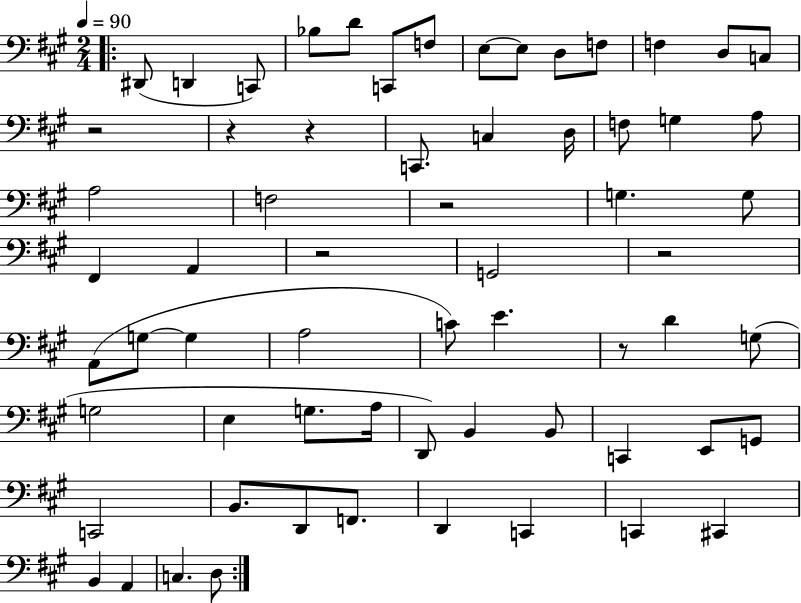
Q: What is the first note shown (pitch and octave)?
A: D#2